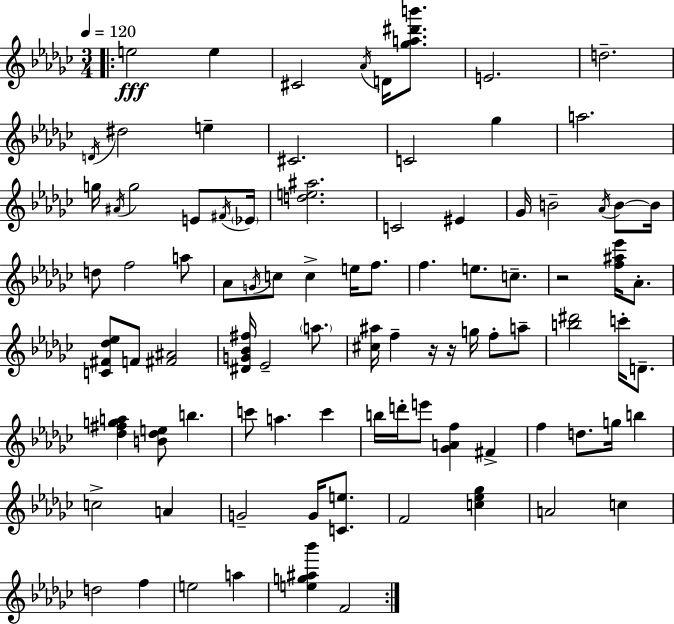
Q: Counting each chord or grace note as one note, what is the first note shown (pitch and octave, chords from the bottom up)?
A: E5